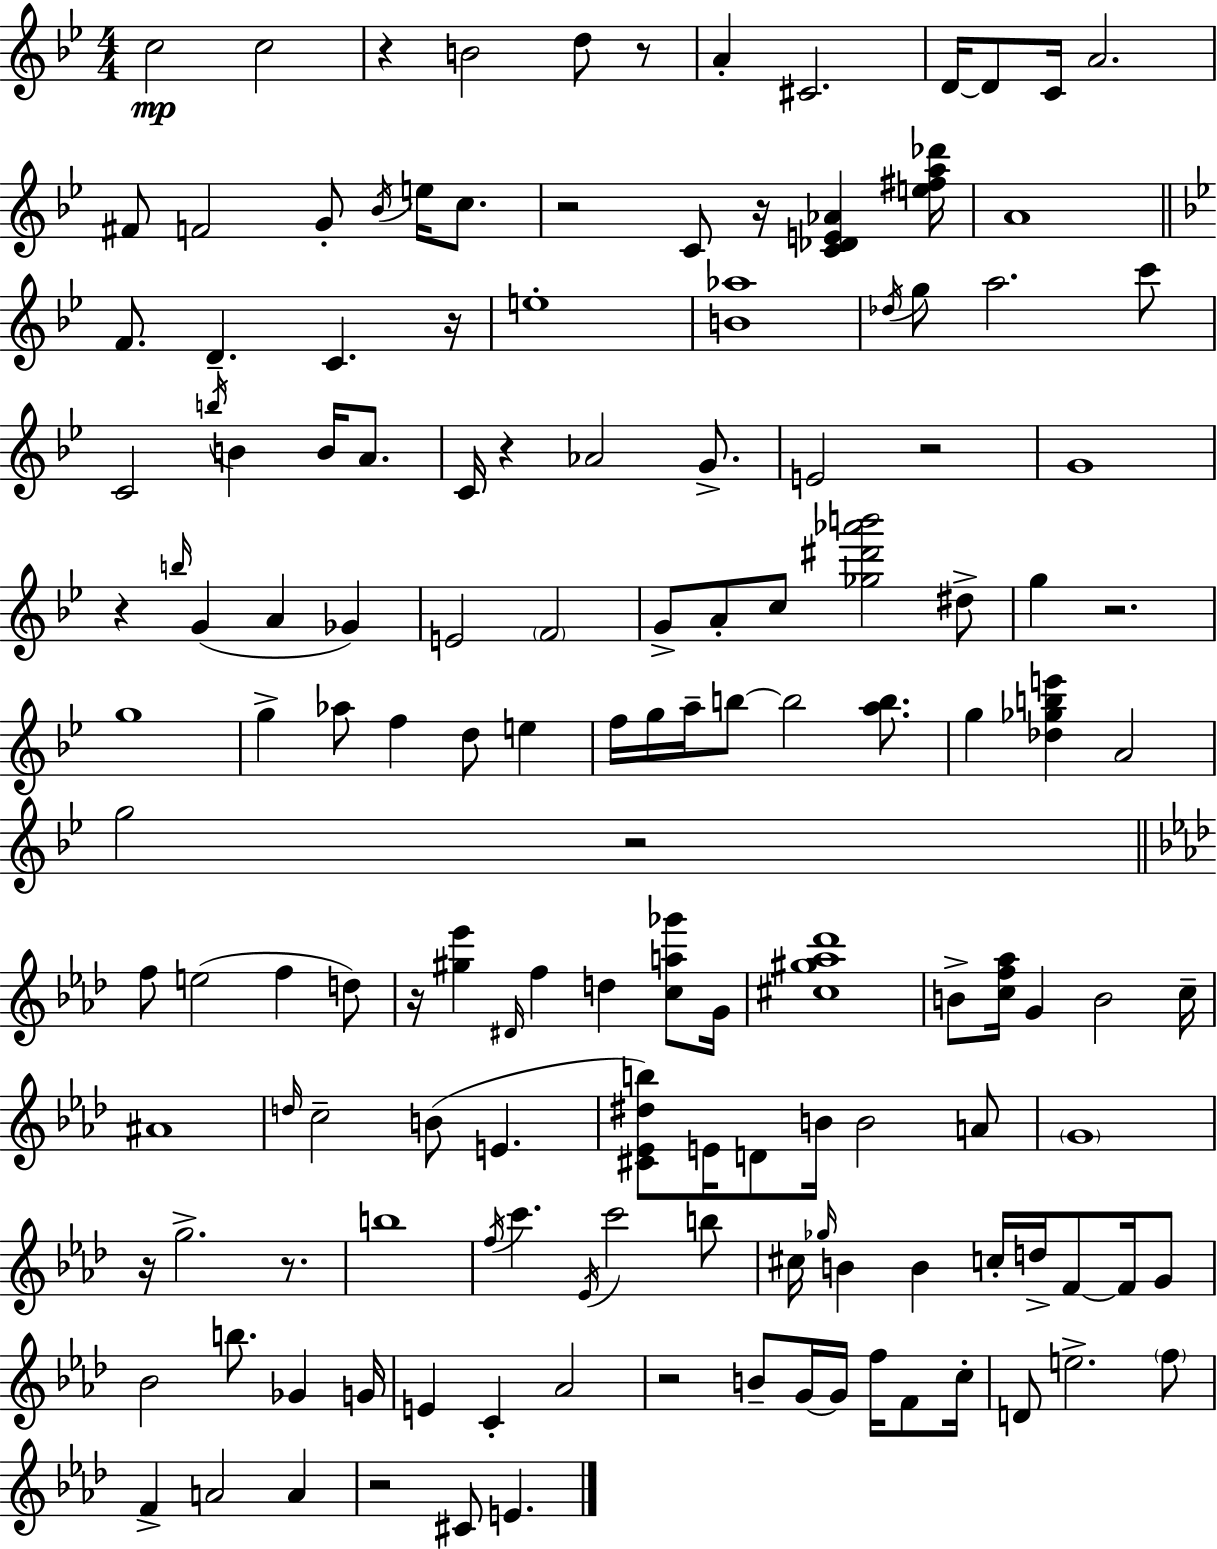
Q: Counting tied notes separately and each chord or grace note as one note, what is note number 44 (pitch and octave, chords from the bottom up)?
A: E4